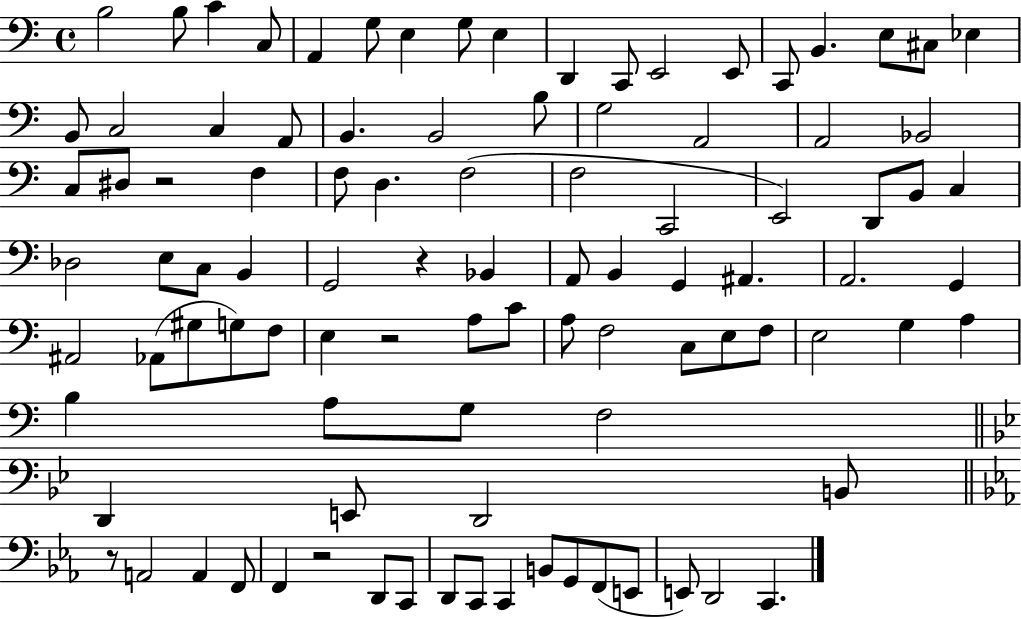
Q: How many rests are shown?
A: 5